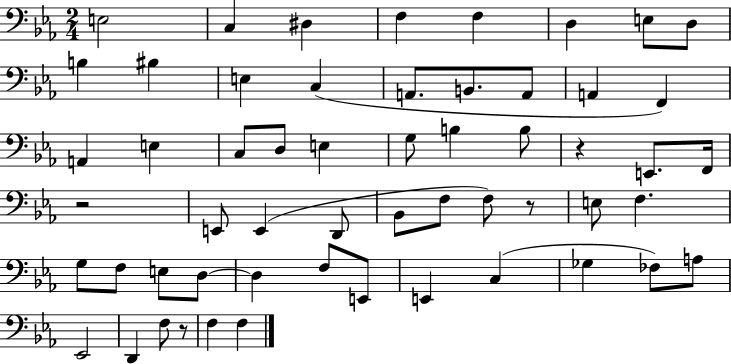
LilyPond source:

{
  \clef bass
  \numericTimeSignature
  \time 2/4
  \key ees \major
  e2 | c4 dis4 | f4 f4 | d4 e8 d8 | \break b4 bis4 | e4 c4( | a,8. b,8. a,8 | a,4 f,4) | \break a,4 e4 | c8 d8 e4 | g8 b4 b8 | r4 e,8. f,16 | \break r2 | e,8 e,4( d,8 | bes,8 f8 f8) r8 | e8 f4. | \break g8 f8 e8 d8~ | d4 f8 e,8 | e,4 c4( | ges4 fes8) a8 | \break ees,2 | d,4 f8 r8 | f4 f4 | \bar "|."
}